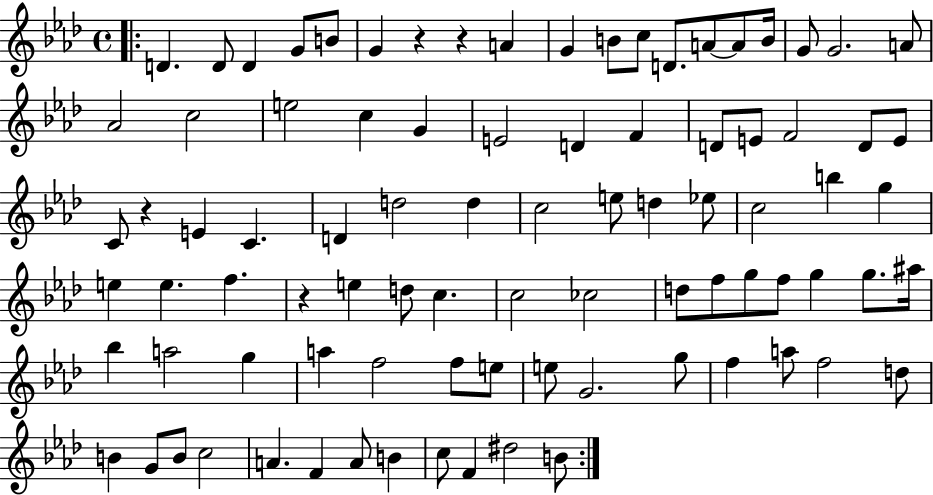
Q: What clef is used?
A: treble